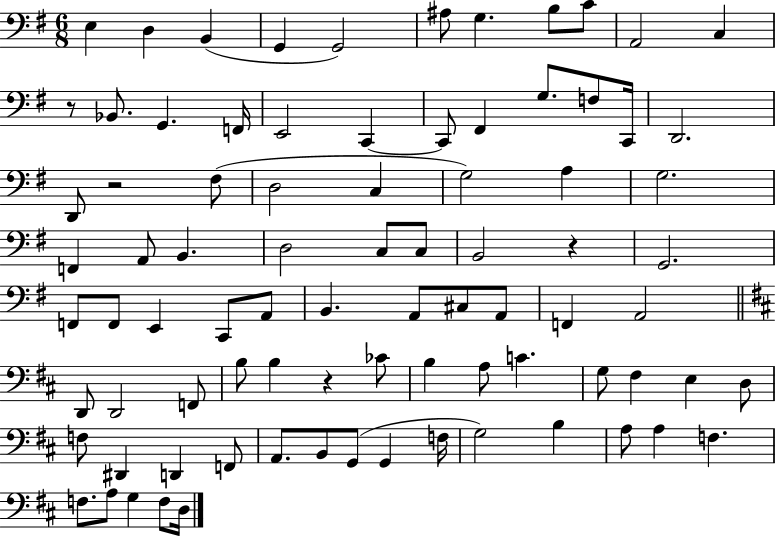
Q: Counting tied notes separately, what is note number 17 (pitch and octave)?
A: C2